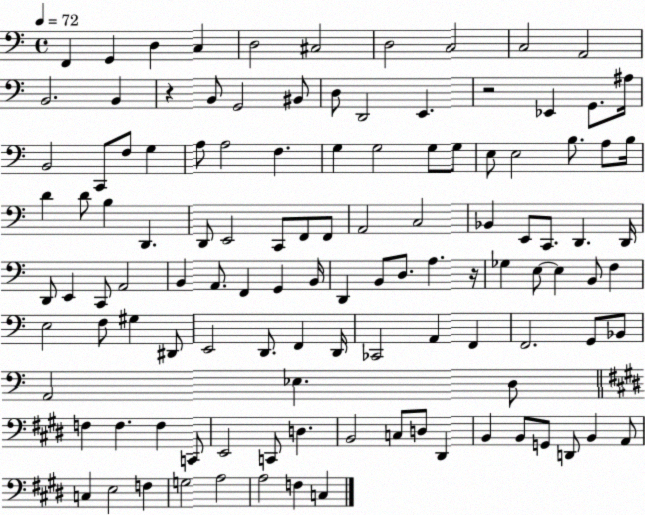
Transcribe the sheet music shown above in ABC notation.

X:1
T:
M:C
L:1/8
Q:1/4=72
K:C clef=bass
F,,2 G,,2 D,2 C,2 | D,4 ^C,4 | D,4 C,4 | C,4 A,,4 |
B,,6 B,,2 | z2 B,, G,,4 ^B,, | D, D,,4 E,,3 | z4 _E,,2 G,,3/2 ^A,/2 |
B,,4 C,, F, G,2 | A, A,4 F,3 | G,2 G,4 G, G, | E, E,4 B,3/2 A, B,/2 |
D2 D B,2 D,,3 | D,, E,,4 C,, F,, F,, | A,,4 C,4 | _B,,2 E,, C,,3/2 D,,3 D,,/2 |
D,, E,,2 C,, A,,4 | B,,2 A,,3/2 F,,2 G,,2 B,,/2 | D,,2 B,, D,3/2 A,3 z/2 | _G,2 E,- E,2 B,, F,2 |
E,4 F, ^G,2 ^D,, | E,,4 D,,3/2 F,,2 D,,/2 | _C,,4 A,,2 F,,2 | F,,6 G,, _B,, |
A,,4 _E,3 D, ||
K:E clef=bass
=F,2 =F,3 =F,2 =C,, | E,,4 =C,, =D,3 | B,,4 =C, =D, ^D,,2 | B,,2 B,, =G,, =D,, B,,2 A,, |
=C,2 E,4 =F,2 | =G,4 A,4 | A,4 =F,2 =C,2 |]